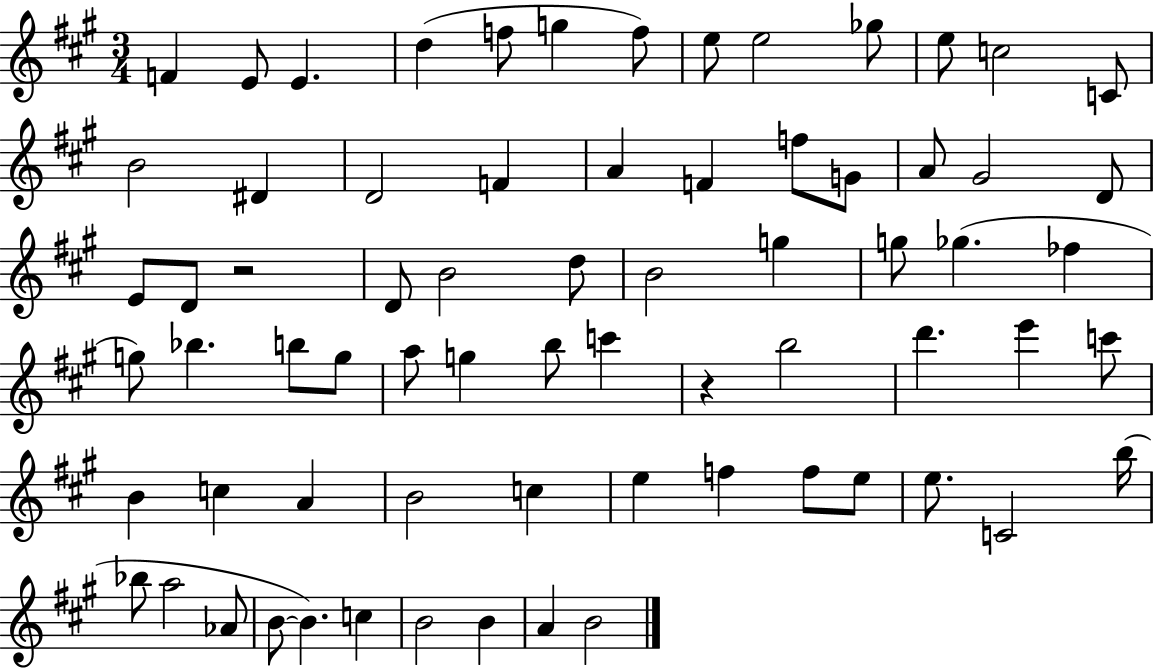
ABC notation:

X:1
T:
M:3/4
L:1/8
K:A
=F2 E E3 | (d2 =f =g2 =f) | e e4 _g | e =c4 =C |
B4 ^D2 | D4 =F2 | A2 =F2 =f =G | A G4 D |
E D z4 | D B4 d | B4 =g2 | =g (_g3 _f2 |
=g) _b3 =b =g | a =g2 b =c'2 | z2 b4 | d'3 e'2 =c' |
B2 =c2 A2 | B4 =c2 | e2 =f2 =f e | e3/2 =C4 (b/2 |
_b a4 _A | B- B3) =c2 | B4 B2 | A2 B4 |]